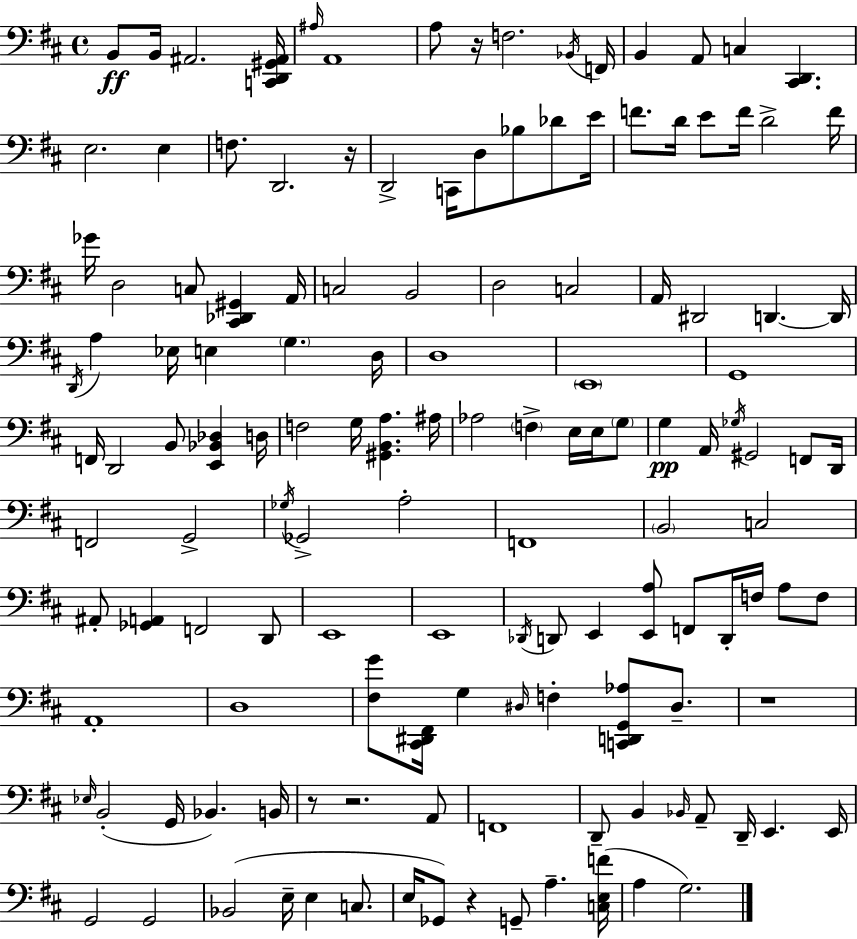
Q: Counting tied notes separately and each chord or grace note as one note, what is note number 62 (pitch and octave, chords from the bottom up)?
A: Ab3